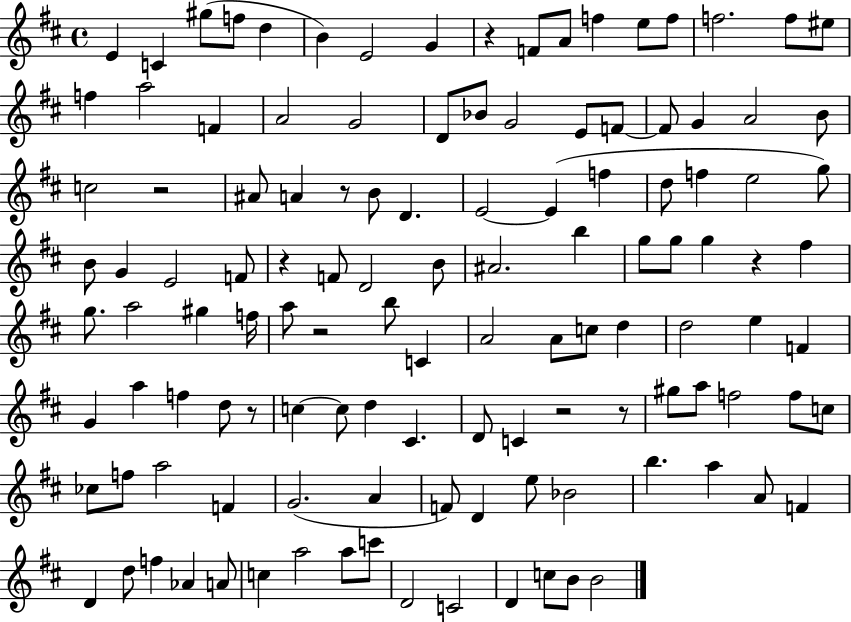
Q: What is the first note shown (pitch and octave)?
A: E4